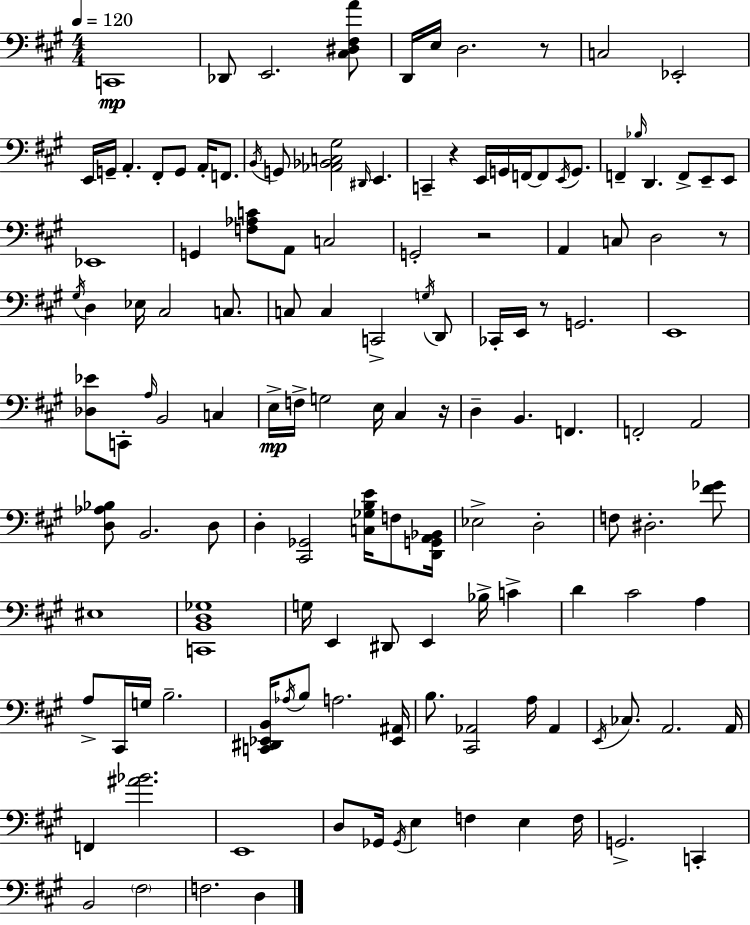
X:1
T:
M:4/4
L:1/8
Q:1/4=120
K:A clef=bass
!mp!=C,,8 | _D,, E,,6 [C,^D,F,A] | D,,/2 E,/2 D,6 z | =C,4 ._E,,4 |
E,,/2 !tenuto!=G,,/2 .A,,3 .F,, =G,, .A,,/2 =F,,3/2 | {/B,,/2} =G,, [_A,,_B,,=C,^G,]4 {^D,,/2} E,,3 | !tenuto!=C,,2 z2 E,,/2 =G,,/2 =F,,/2- =F,, {/E,,/2} =G,,3/2 | !tenuto!=F,,2 {_B,/2} D,,3 !accent!=F,, !tenuto!E,, E,, |
_E,,8 | =G,,2 [=F,_A,=C] =A,, =C,4 | .=G,,4 z4 | A,,2 =C, D,4 z |
{/G,/2} D,2 _E,/2 C,4 =C,3/2 | =C, =C,2 !accent!=C,,4 {/=G,/2} D,, | ._C,,/2 E,,/2 z =G,,6 | E,,8 |
[_D,_E] .=C,, {A,/2} B,,4 =C,2 | !mp!!accent!E,/2 !accent!=F,/2 =G,4 E,/2 C,2 z/2 | !tenuto!D,2 B,,3 =F,,3 | .=F,,4 A,,4 |
[D,_A,_B,] =B,,6 D, | .D,2 [C,,_G,,]4 [=C,_G,B,E]/2 =F, [D,,=G,,A,,_B,,]/2 | !accent!_E,4 .D,4 | =F, .^D,6 [^F_G] |
^E,8 | [=C,,B,,D,_G,]8 | =G,/2 E,,2 ^D,, E,,2 !accent!_B,/2 !accent!=C2 | D2 C4 A,2 |
!accent!A, C,,/2 =G,/2 !tenuto!B,6 | [=C,,^D,,_E,,B,,]/2 {/_A,/2} B, =A,6 [_E,,^A,,]/2 | B,3/2 [C,,_A,,]4 =A,/2 _A,,2 | {/E,,/2} _C,3/2 A,,6 A,,/2 |
=F,,2 [^A_B]6 | E,,8 | D, _G,,/2 {/_G,,/2} E,2 =F,2 E,2 =F,/2 | !accent!=G,,6 .=C,,2 |
B,,4 F,4 | =F,6 D,2 |]